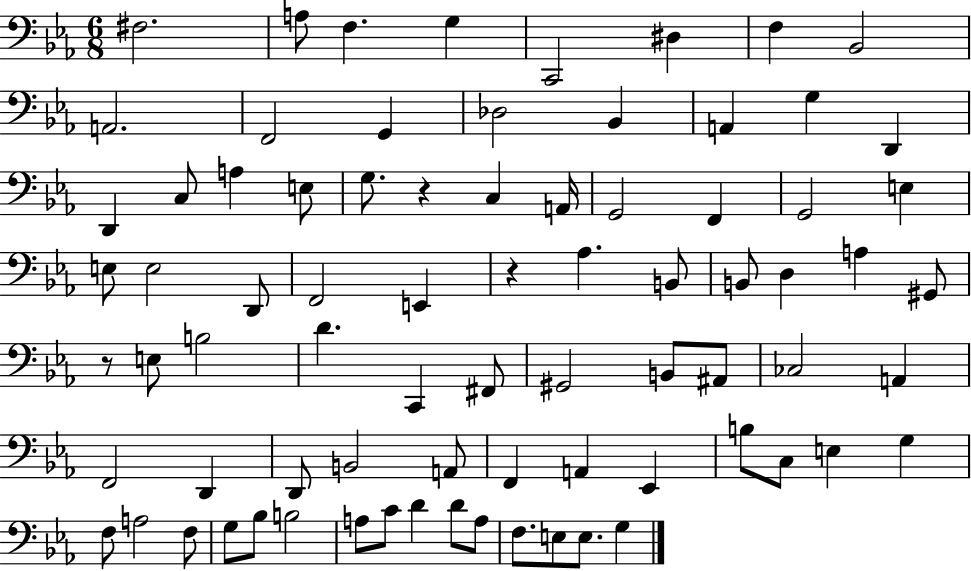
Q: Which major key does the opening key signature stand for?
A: Eb major